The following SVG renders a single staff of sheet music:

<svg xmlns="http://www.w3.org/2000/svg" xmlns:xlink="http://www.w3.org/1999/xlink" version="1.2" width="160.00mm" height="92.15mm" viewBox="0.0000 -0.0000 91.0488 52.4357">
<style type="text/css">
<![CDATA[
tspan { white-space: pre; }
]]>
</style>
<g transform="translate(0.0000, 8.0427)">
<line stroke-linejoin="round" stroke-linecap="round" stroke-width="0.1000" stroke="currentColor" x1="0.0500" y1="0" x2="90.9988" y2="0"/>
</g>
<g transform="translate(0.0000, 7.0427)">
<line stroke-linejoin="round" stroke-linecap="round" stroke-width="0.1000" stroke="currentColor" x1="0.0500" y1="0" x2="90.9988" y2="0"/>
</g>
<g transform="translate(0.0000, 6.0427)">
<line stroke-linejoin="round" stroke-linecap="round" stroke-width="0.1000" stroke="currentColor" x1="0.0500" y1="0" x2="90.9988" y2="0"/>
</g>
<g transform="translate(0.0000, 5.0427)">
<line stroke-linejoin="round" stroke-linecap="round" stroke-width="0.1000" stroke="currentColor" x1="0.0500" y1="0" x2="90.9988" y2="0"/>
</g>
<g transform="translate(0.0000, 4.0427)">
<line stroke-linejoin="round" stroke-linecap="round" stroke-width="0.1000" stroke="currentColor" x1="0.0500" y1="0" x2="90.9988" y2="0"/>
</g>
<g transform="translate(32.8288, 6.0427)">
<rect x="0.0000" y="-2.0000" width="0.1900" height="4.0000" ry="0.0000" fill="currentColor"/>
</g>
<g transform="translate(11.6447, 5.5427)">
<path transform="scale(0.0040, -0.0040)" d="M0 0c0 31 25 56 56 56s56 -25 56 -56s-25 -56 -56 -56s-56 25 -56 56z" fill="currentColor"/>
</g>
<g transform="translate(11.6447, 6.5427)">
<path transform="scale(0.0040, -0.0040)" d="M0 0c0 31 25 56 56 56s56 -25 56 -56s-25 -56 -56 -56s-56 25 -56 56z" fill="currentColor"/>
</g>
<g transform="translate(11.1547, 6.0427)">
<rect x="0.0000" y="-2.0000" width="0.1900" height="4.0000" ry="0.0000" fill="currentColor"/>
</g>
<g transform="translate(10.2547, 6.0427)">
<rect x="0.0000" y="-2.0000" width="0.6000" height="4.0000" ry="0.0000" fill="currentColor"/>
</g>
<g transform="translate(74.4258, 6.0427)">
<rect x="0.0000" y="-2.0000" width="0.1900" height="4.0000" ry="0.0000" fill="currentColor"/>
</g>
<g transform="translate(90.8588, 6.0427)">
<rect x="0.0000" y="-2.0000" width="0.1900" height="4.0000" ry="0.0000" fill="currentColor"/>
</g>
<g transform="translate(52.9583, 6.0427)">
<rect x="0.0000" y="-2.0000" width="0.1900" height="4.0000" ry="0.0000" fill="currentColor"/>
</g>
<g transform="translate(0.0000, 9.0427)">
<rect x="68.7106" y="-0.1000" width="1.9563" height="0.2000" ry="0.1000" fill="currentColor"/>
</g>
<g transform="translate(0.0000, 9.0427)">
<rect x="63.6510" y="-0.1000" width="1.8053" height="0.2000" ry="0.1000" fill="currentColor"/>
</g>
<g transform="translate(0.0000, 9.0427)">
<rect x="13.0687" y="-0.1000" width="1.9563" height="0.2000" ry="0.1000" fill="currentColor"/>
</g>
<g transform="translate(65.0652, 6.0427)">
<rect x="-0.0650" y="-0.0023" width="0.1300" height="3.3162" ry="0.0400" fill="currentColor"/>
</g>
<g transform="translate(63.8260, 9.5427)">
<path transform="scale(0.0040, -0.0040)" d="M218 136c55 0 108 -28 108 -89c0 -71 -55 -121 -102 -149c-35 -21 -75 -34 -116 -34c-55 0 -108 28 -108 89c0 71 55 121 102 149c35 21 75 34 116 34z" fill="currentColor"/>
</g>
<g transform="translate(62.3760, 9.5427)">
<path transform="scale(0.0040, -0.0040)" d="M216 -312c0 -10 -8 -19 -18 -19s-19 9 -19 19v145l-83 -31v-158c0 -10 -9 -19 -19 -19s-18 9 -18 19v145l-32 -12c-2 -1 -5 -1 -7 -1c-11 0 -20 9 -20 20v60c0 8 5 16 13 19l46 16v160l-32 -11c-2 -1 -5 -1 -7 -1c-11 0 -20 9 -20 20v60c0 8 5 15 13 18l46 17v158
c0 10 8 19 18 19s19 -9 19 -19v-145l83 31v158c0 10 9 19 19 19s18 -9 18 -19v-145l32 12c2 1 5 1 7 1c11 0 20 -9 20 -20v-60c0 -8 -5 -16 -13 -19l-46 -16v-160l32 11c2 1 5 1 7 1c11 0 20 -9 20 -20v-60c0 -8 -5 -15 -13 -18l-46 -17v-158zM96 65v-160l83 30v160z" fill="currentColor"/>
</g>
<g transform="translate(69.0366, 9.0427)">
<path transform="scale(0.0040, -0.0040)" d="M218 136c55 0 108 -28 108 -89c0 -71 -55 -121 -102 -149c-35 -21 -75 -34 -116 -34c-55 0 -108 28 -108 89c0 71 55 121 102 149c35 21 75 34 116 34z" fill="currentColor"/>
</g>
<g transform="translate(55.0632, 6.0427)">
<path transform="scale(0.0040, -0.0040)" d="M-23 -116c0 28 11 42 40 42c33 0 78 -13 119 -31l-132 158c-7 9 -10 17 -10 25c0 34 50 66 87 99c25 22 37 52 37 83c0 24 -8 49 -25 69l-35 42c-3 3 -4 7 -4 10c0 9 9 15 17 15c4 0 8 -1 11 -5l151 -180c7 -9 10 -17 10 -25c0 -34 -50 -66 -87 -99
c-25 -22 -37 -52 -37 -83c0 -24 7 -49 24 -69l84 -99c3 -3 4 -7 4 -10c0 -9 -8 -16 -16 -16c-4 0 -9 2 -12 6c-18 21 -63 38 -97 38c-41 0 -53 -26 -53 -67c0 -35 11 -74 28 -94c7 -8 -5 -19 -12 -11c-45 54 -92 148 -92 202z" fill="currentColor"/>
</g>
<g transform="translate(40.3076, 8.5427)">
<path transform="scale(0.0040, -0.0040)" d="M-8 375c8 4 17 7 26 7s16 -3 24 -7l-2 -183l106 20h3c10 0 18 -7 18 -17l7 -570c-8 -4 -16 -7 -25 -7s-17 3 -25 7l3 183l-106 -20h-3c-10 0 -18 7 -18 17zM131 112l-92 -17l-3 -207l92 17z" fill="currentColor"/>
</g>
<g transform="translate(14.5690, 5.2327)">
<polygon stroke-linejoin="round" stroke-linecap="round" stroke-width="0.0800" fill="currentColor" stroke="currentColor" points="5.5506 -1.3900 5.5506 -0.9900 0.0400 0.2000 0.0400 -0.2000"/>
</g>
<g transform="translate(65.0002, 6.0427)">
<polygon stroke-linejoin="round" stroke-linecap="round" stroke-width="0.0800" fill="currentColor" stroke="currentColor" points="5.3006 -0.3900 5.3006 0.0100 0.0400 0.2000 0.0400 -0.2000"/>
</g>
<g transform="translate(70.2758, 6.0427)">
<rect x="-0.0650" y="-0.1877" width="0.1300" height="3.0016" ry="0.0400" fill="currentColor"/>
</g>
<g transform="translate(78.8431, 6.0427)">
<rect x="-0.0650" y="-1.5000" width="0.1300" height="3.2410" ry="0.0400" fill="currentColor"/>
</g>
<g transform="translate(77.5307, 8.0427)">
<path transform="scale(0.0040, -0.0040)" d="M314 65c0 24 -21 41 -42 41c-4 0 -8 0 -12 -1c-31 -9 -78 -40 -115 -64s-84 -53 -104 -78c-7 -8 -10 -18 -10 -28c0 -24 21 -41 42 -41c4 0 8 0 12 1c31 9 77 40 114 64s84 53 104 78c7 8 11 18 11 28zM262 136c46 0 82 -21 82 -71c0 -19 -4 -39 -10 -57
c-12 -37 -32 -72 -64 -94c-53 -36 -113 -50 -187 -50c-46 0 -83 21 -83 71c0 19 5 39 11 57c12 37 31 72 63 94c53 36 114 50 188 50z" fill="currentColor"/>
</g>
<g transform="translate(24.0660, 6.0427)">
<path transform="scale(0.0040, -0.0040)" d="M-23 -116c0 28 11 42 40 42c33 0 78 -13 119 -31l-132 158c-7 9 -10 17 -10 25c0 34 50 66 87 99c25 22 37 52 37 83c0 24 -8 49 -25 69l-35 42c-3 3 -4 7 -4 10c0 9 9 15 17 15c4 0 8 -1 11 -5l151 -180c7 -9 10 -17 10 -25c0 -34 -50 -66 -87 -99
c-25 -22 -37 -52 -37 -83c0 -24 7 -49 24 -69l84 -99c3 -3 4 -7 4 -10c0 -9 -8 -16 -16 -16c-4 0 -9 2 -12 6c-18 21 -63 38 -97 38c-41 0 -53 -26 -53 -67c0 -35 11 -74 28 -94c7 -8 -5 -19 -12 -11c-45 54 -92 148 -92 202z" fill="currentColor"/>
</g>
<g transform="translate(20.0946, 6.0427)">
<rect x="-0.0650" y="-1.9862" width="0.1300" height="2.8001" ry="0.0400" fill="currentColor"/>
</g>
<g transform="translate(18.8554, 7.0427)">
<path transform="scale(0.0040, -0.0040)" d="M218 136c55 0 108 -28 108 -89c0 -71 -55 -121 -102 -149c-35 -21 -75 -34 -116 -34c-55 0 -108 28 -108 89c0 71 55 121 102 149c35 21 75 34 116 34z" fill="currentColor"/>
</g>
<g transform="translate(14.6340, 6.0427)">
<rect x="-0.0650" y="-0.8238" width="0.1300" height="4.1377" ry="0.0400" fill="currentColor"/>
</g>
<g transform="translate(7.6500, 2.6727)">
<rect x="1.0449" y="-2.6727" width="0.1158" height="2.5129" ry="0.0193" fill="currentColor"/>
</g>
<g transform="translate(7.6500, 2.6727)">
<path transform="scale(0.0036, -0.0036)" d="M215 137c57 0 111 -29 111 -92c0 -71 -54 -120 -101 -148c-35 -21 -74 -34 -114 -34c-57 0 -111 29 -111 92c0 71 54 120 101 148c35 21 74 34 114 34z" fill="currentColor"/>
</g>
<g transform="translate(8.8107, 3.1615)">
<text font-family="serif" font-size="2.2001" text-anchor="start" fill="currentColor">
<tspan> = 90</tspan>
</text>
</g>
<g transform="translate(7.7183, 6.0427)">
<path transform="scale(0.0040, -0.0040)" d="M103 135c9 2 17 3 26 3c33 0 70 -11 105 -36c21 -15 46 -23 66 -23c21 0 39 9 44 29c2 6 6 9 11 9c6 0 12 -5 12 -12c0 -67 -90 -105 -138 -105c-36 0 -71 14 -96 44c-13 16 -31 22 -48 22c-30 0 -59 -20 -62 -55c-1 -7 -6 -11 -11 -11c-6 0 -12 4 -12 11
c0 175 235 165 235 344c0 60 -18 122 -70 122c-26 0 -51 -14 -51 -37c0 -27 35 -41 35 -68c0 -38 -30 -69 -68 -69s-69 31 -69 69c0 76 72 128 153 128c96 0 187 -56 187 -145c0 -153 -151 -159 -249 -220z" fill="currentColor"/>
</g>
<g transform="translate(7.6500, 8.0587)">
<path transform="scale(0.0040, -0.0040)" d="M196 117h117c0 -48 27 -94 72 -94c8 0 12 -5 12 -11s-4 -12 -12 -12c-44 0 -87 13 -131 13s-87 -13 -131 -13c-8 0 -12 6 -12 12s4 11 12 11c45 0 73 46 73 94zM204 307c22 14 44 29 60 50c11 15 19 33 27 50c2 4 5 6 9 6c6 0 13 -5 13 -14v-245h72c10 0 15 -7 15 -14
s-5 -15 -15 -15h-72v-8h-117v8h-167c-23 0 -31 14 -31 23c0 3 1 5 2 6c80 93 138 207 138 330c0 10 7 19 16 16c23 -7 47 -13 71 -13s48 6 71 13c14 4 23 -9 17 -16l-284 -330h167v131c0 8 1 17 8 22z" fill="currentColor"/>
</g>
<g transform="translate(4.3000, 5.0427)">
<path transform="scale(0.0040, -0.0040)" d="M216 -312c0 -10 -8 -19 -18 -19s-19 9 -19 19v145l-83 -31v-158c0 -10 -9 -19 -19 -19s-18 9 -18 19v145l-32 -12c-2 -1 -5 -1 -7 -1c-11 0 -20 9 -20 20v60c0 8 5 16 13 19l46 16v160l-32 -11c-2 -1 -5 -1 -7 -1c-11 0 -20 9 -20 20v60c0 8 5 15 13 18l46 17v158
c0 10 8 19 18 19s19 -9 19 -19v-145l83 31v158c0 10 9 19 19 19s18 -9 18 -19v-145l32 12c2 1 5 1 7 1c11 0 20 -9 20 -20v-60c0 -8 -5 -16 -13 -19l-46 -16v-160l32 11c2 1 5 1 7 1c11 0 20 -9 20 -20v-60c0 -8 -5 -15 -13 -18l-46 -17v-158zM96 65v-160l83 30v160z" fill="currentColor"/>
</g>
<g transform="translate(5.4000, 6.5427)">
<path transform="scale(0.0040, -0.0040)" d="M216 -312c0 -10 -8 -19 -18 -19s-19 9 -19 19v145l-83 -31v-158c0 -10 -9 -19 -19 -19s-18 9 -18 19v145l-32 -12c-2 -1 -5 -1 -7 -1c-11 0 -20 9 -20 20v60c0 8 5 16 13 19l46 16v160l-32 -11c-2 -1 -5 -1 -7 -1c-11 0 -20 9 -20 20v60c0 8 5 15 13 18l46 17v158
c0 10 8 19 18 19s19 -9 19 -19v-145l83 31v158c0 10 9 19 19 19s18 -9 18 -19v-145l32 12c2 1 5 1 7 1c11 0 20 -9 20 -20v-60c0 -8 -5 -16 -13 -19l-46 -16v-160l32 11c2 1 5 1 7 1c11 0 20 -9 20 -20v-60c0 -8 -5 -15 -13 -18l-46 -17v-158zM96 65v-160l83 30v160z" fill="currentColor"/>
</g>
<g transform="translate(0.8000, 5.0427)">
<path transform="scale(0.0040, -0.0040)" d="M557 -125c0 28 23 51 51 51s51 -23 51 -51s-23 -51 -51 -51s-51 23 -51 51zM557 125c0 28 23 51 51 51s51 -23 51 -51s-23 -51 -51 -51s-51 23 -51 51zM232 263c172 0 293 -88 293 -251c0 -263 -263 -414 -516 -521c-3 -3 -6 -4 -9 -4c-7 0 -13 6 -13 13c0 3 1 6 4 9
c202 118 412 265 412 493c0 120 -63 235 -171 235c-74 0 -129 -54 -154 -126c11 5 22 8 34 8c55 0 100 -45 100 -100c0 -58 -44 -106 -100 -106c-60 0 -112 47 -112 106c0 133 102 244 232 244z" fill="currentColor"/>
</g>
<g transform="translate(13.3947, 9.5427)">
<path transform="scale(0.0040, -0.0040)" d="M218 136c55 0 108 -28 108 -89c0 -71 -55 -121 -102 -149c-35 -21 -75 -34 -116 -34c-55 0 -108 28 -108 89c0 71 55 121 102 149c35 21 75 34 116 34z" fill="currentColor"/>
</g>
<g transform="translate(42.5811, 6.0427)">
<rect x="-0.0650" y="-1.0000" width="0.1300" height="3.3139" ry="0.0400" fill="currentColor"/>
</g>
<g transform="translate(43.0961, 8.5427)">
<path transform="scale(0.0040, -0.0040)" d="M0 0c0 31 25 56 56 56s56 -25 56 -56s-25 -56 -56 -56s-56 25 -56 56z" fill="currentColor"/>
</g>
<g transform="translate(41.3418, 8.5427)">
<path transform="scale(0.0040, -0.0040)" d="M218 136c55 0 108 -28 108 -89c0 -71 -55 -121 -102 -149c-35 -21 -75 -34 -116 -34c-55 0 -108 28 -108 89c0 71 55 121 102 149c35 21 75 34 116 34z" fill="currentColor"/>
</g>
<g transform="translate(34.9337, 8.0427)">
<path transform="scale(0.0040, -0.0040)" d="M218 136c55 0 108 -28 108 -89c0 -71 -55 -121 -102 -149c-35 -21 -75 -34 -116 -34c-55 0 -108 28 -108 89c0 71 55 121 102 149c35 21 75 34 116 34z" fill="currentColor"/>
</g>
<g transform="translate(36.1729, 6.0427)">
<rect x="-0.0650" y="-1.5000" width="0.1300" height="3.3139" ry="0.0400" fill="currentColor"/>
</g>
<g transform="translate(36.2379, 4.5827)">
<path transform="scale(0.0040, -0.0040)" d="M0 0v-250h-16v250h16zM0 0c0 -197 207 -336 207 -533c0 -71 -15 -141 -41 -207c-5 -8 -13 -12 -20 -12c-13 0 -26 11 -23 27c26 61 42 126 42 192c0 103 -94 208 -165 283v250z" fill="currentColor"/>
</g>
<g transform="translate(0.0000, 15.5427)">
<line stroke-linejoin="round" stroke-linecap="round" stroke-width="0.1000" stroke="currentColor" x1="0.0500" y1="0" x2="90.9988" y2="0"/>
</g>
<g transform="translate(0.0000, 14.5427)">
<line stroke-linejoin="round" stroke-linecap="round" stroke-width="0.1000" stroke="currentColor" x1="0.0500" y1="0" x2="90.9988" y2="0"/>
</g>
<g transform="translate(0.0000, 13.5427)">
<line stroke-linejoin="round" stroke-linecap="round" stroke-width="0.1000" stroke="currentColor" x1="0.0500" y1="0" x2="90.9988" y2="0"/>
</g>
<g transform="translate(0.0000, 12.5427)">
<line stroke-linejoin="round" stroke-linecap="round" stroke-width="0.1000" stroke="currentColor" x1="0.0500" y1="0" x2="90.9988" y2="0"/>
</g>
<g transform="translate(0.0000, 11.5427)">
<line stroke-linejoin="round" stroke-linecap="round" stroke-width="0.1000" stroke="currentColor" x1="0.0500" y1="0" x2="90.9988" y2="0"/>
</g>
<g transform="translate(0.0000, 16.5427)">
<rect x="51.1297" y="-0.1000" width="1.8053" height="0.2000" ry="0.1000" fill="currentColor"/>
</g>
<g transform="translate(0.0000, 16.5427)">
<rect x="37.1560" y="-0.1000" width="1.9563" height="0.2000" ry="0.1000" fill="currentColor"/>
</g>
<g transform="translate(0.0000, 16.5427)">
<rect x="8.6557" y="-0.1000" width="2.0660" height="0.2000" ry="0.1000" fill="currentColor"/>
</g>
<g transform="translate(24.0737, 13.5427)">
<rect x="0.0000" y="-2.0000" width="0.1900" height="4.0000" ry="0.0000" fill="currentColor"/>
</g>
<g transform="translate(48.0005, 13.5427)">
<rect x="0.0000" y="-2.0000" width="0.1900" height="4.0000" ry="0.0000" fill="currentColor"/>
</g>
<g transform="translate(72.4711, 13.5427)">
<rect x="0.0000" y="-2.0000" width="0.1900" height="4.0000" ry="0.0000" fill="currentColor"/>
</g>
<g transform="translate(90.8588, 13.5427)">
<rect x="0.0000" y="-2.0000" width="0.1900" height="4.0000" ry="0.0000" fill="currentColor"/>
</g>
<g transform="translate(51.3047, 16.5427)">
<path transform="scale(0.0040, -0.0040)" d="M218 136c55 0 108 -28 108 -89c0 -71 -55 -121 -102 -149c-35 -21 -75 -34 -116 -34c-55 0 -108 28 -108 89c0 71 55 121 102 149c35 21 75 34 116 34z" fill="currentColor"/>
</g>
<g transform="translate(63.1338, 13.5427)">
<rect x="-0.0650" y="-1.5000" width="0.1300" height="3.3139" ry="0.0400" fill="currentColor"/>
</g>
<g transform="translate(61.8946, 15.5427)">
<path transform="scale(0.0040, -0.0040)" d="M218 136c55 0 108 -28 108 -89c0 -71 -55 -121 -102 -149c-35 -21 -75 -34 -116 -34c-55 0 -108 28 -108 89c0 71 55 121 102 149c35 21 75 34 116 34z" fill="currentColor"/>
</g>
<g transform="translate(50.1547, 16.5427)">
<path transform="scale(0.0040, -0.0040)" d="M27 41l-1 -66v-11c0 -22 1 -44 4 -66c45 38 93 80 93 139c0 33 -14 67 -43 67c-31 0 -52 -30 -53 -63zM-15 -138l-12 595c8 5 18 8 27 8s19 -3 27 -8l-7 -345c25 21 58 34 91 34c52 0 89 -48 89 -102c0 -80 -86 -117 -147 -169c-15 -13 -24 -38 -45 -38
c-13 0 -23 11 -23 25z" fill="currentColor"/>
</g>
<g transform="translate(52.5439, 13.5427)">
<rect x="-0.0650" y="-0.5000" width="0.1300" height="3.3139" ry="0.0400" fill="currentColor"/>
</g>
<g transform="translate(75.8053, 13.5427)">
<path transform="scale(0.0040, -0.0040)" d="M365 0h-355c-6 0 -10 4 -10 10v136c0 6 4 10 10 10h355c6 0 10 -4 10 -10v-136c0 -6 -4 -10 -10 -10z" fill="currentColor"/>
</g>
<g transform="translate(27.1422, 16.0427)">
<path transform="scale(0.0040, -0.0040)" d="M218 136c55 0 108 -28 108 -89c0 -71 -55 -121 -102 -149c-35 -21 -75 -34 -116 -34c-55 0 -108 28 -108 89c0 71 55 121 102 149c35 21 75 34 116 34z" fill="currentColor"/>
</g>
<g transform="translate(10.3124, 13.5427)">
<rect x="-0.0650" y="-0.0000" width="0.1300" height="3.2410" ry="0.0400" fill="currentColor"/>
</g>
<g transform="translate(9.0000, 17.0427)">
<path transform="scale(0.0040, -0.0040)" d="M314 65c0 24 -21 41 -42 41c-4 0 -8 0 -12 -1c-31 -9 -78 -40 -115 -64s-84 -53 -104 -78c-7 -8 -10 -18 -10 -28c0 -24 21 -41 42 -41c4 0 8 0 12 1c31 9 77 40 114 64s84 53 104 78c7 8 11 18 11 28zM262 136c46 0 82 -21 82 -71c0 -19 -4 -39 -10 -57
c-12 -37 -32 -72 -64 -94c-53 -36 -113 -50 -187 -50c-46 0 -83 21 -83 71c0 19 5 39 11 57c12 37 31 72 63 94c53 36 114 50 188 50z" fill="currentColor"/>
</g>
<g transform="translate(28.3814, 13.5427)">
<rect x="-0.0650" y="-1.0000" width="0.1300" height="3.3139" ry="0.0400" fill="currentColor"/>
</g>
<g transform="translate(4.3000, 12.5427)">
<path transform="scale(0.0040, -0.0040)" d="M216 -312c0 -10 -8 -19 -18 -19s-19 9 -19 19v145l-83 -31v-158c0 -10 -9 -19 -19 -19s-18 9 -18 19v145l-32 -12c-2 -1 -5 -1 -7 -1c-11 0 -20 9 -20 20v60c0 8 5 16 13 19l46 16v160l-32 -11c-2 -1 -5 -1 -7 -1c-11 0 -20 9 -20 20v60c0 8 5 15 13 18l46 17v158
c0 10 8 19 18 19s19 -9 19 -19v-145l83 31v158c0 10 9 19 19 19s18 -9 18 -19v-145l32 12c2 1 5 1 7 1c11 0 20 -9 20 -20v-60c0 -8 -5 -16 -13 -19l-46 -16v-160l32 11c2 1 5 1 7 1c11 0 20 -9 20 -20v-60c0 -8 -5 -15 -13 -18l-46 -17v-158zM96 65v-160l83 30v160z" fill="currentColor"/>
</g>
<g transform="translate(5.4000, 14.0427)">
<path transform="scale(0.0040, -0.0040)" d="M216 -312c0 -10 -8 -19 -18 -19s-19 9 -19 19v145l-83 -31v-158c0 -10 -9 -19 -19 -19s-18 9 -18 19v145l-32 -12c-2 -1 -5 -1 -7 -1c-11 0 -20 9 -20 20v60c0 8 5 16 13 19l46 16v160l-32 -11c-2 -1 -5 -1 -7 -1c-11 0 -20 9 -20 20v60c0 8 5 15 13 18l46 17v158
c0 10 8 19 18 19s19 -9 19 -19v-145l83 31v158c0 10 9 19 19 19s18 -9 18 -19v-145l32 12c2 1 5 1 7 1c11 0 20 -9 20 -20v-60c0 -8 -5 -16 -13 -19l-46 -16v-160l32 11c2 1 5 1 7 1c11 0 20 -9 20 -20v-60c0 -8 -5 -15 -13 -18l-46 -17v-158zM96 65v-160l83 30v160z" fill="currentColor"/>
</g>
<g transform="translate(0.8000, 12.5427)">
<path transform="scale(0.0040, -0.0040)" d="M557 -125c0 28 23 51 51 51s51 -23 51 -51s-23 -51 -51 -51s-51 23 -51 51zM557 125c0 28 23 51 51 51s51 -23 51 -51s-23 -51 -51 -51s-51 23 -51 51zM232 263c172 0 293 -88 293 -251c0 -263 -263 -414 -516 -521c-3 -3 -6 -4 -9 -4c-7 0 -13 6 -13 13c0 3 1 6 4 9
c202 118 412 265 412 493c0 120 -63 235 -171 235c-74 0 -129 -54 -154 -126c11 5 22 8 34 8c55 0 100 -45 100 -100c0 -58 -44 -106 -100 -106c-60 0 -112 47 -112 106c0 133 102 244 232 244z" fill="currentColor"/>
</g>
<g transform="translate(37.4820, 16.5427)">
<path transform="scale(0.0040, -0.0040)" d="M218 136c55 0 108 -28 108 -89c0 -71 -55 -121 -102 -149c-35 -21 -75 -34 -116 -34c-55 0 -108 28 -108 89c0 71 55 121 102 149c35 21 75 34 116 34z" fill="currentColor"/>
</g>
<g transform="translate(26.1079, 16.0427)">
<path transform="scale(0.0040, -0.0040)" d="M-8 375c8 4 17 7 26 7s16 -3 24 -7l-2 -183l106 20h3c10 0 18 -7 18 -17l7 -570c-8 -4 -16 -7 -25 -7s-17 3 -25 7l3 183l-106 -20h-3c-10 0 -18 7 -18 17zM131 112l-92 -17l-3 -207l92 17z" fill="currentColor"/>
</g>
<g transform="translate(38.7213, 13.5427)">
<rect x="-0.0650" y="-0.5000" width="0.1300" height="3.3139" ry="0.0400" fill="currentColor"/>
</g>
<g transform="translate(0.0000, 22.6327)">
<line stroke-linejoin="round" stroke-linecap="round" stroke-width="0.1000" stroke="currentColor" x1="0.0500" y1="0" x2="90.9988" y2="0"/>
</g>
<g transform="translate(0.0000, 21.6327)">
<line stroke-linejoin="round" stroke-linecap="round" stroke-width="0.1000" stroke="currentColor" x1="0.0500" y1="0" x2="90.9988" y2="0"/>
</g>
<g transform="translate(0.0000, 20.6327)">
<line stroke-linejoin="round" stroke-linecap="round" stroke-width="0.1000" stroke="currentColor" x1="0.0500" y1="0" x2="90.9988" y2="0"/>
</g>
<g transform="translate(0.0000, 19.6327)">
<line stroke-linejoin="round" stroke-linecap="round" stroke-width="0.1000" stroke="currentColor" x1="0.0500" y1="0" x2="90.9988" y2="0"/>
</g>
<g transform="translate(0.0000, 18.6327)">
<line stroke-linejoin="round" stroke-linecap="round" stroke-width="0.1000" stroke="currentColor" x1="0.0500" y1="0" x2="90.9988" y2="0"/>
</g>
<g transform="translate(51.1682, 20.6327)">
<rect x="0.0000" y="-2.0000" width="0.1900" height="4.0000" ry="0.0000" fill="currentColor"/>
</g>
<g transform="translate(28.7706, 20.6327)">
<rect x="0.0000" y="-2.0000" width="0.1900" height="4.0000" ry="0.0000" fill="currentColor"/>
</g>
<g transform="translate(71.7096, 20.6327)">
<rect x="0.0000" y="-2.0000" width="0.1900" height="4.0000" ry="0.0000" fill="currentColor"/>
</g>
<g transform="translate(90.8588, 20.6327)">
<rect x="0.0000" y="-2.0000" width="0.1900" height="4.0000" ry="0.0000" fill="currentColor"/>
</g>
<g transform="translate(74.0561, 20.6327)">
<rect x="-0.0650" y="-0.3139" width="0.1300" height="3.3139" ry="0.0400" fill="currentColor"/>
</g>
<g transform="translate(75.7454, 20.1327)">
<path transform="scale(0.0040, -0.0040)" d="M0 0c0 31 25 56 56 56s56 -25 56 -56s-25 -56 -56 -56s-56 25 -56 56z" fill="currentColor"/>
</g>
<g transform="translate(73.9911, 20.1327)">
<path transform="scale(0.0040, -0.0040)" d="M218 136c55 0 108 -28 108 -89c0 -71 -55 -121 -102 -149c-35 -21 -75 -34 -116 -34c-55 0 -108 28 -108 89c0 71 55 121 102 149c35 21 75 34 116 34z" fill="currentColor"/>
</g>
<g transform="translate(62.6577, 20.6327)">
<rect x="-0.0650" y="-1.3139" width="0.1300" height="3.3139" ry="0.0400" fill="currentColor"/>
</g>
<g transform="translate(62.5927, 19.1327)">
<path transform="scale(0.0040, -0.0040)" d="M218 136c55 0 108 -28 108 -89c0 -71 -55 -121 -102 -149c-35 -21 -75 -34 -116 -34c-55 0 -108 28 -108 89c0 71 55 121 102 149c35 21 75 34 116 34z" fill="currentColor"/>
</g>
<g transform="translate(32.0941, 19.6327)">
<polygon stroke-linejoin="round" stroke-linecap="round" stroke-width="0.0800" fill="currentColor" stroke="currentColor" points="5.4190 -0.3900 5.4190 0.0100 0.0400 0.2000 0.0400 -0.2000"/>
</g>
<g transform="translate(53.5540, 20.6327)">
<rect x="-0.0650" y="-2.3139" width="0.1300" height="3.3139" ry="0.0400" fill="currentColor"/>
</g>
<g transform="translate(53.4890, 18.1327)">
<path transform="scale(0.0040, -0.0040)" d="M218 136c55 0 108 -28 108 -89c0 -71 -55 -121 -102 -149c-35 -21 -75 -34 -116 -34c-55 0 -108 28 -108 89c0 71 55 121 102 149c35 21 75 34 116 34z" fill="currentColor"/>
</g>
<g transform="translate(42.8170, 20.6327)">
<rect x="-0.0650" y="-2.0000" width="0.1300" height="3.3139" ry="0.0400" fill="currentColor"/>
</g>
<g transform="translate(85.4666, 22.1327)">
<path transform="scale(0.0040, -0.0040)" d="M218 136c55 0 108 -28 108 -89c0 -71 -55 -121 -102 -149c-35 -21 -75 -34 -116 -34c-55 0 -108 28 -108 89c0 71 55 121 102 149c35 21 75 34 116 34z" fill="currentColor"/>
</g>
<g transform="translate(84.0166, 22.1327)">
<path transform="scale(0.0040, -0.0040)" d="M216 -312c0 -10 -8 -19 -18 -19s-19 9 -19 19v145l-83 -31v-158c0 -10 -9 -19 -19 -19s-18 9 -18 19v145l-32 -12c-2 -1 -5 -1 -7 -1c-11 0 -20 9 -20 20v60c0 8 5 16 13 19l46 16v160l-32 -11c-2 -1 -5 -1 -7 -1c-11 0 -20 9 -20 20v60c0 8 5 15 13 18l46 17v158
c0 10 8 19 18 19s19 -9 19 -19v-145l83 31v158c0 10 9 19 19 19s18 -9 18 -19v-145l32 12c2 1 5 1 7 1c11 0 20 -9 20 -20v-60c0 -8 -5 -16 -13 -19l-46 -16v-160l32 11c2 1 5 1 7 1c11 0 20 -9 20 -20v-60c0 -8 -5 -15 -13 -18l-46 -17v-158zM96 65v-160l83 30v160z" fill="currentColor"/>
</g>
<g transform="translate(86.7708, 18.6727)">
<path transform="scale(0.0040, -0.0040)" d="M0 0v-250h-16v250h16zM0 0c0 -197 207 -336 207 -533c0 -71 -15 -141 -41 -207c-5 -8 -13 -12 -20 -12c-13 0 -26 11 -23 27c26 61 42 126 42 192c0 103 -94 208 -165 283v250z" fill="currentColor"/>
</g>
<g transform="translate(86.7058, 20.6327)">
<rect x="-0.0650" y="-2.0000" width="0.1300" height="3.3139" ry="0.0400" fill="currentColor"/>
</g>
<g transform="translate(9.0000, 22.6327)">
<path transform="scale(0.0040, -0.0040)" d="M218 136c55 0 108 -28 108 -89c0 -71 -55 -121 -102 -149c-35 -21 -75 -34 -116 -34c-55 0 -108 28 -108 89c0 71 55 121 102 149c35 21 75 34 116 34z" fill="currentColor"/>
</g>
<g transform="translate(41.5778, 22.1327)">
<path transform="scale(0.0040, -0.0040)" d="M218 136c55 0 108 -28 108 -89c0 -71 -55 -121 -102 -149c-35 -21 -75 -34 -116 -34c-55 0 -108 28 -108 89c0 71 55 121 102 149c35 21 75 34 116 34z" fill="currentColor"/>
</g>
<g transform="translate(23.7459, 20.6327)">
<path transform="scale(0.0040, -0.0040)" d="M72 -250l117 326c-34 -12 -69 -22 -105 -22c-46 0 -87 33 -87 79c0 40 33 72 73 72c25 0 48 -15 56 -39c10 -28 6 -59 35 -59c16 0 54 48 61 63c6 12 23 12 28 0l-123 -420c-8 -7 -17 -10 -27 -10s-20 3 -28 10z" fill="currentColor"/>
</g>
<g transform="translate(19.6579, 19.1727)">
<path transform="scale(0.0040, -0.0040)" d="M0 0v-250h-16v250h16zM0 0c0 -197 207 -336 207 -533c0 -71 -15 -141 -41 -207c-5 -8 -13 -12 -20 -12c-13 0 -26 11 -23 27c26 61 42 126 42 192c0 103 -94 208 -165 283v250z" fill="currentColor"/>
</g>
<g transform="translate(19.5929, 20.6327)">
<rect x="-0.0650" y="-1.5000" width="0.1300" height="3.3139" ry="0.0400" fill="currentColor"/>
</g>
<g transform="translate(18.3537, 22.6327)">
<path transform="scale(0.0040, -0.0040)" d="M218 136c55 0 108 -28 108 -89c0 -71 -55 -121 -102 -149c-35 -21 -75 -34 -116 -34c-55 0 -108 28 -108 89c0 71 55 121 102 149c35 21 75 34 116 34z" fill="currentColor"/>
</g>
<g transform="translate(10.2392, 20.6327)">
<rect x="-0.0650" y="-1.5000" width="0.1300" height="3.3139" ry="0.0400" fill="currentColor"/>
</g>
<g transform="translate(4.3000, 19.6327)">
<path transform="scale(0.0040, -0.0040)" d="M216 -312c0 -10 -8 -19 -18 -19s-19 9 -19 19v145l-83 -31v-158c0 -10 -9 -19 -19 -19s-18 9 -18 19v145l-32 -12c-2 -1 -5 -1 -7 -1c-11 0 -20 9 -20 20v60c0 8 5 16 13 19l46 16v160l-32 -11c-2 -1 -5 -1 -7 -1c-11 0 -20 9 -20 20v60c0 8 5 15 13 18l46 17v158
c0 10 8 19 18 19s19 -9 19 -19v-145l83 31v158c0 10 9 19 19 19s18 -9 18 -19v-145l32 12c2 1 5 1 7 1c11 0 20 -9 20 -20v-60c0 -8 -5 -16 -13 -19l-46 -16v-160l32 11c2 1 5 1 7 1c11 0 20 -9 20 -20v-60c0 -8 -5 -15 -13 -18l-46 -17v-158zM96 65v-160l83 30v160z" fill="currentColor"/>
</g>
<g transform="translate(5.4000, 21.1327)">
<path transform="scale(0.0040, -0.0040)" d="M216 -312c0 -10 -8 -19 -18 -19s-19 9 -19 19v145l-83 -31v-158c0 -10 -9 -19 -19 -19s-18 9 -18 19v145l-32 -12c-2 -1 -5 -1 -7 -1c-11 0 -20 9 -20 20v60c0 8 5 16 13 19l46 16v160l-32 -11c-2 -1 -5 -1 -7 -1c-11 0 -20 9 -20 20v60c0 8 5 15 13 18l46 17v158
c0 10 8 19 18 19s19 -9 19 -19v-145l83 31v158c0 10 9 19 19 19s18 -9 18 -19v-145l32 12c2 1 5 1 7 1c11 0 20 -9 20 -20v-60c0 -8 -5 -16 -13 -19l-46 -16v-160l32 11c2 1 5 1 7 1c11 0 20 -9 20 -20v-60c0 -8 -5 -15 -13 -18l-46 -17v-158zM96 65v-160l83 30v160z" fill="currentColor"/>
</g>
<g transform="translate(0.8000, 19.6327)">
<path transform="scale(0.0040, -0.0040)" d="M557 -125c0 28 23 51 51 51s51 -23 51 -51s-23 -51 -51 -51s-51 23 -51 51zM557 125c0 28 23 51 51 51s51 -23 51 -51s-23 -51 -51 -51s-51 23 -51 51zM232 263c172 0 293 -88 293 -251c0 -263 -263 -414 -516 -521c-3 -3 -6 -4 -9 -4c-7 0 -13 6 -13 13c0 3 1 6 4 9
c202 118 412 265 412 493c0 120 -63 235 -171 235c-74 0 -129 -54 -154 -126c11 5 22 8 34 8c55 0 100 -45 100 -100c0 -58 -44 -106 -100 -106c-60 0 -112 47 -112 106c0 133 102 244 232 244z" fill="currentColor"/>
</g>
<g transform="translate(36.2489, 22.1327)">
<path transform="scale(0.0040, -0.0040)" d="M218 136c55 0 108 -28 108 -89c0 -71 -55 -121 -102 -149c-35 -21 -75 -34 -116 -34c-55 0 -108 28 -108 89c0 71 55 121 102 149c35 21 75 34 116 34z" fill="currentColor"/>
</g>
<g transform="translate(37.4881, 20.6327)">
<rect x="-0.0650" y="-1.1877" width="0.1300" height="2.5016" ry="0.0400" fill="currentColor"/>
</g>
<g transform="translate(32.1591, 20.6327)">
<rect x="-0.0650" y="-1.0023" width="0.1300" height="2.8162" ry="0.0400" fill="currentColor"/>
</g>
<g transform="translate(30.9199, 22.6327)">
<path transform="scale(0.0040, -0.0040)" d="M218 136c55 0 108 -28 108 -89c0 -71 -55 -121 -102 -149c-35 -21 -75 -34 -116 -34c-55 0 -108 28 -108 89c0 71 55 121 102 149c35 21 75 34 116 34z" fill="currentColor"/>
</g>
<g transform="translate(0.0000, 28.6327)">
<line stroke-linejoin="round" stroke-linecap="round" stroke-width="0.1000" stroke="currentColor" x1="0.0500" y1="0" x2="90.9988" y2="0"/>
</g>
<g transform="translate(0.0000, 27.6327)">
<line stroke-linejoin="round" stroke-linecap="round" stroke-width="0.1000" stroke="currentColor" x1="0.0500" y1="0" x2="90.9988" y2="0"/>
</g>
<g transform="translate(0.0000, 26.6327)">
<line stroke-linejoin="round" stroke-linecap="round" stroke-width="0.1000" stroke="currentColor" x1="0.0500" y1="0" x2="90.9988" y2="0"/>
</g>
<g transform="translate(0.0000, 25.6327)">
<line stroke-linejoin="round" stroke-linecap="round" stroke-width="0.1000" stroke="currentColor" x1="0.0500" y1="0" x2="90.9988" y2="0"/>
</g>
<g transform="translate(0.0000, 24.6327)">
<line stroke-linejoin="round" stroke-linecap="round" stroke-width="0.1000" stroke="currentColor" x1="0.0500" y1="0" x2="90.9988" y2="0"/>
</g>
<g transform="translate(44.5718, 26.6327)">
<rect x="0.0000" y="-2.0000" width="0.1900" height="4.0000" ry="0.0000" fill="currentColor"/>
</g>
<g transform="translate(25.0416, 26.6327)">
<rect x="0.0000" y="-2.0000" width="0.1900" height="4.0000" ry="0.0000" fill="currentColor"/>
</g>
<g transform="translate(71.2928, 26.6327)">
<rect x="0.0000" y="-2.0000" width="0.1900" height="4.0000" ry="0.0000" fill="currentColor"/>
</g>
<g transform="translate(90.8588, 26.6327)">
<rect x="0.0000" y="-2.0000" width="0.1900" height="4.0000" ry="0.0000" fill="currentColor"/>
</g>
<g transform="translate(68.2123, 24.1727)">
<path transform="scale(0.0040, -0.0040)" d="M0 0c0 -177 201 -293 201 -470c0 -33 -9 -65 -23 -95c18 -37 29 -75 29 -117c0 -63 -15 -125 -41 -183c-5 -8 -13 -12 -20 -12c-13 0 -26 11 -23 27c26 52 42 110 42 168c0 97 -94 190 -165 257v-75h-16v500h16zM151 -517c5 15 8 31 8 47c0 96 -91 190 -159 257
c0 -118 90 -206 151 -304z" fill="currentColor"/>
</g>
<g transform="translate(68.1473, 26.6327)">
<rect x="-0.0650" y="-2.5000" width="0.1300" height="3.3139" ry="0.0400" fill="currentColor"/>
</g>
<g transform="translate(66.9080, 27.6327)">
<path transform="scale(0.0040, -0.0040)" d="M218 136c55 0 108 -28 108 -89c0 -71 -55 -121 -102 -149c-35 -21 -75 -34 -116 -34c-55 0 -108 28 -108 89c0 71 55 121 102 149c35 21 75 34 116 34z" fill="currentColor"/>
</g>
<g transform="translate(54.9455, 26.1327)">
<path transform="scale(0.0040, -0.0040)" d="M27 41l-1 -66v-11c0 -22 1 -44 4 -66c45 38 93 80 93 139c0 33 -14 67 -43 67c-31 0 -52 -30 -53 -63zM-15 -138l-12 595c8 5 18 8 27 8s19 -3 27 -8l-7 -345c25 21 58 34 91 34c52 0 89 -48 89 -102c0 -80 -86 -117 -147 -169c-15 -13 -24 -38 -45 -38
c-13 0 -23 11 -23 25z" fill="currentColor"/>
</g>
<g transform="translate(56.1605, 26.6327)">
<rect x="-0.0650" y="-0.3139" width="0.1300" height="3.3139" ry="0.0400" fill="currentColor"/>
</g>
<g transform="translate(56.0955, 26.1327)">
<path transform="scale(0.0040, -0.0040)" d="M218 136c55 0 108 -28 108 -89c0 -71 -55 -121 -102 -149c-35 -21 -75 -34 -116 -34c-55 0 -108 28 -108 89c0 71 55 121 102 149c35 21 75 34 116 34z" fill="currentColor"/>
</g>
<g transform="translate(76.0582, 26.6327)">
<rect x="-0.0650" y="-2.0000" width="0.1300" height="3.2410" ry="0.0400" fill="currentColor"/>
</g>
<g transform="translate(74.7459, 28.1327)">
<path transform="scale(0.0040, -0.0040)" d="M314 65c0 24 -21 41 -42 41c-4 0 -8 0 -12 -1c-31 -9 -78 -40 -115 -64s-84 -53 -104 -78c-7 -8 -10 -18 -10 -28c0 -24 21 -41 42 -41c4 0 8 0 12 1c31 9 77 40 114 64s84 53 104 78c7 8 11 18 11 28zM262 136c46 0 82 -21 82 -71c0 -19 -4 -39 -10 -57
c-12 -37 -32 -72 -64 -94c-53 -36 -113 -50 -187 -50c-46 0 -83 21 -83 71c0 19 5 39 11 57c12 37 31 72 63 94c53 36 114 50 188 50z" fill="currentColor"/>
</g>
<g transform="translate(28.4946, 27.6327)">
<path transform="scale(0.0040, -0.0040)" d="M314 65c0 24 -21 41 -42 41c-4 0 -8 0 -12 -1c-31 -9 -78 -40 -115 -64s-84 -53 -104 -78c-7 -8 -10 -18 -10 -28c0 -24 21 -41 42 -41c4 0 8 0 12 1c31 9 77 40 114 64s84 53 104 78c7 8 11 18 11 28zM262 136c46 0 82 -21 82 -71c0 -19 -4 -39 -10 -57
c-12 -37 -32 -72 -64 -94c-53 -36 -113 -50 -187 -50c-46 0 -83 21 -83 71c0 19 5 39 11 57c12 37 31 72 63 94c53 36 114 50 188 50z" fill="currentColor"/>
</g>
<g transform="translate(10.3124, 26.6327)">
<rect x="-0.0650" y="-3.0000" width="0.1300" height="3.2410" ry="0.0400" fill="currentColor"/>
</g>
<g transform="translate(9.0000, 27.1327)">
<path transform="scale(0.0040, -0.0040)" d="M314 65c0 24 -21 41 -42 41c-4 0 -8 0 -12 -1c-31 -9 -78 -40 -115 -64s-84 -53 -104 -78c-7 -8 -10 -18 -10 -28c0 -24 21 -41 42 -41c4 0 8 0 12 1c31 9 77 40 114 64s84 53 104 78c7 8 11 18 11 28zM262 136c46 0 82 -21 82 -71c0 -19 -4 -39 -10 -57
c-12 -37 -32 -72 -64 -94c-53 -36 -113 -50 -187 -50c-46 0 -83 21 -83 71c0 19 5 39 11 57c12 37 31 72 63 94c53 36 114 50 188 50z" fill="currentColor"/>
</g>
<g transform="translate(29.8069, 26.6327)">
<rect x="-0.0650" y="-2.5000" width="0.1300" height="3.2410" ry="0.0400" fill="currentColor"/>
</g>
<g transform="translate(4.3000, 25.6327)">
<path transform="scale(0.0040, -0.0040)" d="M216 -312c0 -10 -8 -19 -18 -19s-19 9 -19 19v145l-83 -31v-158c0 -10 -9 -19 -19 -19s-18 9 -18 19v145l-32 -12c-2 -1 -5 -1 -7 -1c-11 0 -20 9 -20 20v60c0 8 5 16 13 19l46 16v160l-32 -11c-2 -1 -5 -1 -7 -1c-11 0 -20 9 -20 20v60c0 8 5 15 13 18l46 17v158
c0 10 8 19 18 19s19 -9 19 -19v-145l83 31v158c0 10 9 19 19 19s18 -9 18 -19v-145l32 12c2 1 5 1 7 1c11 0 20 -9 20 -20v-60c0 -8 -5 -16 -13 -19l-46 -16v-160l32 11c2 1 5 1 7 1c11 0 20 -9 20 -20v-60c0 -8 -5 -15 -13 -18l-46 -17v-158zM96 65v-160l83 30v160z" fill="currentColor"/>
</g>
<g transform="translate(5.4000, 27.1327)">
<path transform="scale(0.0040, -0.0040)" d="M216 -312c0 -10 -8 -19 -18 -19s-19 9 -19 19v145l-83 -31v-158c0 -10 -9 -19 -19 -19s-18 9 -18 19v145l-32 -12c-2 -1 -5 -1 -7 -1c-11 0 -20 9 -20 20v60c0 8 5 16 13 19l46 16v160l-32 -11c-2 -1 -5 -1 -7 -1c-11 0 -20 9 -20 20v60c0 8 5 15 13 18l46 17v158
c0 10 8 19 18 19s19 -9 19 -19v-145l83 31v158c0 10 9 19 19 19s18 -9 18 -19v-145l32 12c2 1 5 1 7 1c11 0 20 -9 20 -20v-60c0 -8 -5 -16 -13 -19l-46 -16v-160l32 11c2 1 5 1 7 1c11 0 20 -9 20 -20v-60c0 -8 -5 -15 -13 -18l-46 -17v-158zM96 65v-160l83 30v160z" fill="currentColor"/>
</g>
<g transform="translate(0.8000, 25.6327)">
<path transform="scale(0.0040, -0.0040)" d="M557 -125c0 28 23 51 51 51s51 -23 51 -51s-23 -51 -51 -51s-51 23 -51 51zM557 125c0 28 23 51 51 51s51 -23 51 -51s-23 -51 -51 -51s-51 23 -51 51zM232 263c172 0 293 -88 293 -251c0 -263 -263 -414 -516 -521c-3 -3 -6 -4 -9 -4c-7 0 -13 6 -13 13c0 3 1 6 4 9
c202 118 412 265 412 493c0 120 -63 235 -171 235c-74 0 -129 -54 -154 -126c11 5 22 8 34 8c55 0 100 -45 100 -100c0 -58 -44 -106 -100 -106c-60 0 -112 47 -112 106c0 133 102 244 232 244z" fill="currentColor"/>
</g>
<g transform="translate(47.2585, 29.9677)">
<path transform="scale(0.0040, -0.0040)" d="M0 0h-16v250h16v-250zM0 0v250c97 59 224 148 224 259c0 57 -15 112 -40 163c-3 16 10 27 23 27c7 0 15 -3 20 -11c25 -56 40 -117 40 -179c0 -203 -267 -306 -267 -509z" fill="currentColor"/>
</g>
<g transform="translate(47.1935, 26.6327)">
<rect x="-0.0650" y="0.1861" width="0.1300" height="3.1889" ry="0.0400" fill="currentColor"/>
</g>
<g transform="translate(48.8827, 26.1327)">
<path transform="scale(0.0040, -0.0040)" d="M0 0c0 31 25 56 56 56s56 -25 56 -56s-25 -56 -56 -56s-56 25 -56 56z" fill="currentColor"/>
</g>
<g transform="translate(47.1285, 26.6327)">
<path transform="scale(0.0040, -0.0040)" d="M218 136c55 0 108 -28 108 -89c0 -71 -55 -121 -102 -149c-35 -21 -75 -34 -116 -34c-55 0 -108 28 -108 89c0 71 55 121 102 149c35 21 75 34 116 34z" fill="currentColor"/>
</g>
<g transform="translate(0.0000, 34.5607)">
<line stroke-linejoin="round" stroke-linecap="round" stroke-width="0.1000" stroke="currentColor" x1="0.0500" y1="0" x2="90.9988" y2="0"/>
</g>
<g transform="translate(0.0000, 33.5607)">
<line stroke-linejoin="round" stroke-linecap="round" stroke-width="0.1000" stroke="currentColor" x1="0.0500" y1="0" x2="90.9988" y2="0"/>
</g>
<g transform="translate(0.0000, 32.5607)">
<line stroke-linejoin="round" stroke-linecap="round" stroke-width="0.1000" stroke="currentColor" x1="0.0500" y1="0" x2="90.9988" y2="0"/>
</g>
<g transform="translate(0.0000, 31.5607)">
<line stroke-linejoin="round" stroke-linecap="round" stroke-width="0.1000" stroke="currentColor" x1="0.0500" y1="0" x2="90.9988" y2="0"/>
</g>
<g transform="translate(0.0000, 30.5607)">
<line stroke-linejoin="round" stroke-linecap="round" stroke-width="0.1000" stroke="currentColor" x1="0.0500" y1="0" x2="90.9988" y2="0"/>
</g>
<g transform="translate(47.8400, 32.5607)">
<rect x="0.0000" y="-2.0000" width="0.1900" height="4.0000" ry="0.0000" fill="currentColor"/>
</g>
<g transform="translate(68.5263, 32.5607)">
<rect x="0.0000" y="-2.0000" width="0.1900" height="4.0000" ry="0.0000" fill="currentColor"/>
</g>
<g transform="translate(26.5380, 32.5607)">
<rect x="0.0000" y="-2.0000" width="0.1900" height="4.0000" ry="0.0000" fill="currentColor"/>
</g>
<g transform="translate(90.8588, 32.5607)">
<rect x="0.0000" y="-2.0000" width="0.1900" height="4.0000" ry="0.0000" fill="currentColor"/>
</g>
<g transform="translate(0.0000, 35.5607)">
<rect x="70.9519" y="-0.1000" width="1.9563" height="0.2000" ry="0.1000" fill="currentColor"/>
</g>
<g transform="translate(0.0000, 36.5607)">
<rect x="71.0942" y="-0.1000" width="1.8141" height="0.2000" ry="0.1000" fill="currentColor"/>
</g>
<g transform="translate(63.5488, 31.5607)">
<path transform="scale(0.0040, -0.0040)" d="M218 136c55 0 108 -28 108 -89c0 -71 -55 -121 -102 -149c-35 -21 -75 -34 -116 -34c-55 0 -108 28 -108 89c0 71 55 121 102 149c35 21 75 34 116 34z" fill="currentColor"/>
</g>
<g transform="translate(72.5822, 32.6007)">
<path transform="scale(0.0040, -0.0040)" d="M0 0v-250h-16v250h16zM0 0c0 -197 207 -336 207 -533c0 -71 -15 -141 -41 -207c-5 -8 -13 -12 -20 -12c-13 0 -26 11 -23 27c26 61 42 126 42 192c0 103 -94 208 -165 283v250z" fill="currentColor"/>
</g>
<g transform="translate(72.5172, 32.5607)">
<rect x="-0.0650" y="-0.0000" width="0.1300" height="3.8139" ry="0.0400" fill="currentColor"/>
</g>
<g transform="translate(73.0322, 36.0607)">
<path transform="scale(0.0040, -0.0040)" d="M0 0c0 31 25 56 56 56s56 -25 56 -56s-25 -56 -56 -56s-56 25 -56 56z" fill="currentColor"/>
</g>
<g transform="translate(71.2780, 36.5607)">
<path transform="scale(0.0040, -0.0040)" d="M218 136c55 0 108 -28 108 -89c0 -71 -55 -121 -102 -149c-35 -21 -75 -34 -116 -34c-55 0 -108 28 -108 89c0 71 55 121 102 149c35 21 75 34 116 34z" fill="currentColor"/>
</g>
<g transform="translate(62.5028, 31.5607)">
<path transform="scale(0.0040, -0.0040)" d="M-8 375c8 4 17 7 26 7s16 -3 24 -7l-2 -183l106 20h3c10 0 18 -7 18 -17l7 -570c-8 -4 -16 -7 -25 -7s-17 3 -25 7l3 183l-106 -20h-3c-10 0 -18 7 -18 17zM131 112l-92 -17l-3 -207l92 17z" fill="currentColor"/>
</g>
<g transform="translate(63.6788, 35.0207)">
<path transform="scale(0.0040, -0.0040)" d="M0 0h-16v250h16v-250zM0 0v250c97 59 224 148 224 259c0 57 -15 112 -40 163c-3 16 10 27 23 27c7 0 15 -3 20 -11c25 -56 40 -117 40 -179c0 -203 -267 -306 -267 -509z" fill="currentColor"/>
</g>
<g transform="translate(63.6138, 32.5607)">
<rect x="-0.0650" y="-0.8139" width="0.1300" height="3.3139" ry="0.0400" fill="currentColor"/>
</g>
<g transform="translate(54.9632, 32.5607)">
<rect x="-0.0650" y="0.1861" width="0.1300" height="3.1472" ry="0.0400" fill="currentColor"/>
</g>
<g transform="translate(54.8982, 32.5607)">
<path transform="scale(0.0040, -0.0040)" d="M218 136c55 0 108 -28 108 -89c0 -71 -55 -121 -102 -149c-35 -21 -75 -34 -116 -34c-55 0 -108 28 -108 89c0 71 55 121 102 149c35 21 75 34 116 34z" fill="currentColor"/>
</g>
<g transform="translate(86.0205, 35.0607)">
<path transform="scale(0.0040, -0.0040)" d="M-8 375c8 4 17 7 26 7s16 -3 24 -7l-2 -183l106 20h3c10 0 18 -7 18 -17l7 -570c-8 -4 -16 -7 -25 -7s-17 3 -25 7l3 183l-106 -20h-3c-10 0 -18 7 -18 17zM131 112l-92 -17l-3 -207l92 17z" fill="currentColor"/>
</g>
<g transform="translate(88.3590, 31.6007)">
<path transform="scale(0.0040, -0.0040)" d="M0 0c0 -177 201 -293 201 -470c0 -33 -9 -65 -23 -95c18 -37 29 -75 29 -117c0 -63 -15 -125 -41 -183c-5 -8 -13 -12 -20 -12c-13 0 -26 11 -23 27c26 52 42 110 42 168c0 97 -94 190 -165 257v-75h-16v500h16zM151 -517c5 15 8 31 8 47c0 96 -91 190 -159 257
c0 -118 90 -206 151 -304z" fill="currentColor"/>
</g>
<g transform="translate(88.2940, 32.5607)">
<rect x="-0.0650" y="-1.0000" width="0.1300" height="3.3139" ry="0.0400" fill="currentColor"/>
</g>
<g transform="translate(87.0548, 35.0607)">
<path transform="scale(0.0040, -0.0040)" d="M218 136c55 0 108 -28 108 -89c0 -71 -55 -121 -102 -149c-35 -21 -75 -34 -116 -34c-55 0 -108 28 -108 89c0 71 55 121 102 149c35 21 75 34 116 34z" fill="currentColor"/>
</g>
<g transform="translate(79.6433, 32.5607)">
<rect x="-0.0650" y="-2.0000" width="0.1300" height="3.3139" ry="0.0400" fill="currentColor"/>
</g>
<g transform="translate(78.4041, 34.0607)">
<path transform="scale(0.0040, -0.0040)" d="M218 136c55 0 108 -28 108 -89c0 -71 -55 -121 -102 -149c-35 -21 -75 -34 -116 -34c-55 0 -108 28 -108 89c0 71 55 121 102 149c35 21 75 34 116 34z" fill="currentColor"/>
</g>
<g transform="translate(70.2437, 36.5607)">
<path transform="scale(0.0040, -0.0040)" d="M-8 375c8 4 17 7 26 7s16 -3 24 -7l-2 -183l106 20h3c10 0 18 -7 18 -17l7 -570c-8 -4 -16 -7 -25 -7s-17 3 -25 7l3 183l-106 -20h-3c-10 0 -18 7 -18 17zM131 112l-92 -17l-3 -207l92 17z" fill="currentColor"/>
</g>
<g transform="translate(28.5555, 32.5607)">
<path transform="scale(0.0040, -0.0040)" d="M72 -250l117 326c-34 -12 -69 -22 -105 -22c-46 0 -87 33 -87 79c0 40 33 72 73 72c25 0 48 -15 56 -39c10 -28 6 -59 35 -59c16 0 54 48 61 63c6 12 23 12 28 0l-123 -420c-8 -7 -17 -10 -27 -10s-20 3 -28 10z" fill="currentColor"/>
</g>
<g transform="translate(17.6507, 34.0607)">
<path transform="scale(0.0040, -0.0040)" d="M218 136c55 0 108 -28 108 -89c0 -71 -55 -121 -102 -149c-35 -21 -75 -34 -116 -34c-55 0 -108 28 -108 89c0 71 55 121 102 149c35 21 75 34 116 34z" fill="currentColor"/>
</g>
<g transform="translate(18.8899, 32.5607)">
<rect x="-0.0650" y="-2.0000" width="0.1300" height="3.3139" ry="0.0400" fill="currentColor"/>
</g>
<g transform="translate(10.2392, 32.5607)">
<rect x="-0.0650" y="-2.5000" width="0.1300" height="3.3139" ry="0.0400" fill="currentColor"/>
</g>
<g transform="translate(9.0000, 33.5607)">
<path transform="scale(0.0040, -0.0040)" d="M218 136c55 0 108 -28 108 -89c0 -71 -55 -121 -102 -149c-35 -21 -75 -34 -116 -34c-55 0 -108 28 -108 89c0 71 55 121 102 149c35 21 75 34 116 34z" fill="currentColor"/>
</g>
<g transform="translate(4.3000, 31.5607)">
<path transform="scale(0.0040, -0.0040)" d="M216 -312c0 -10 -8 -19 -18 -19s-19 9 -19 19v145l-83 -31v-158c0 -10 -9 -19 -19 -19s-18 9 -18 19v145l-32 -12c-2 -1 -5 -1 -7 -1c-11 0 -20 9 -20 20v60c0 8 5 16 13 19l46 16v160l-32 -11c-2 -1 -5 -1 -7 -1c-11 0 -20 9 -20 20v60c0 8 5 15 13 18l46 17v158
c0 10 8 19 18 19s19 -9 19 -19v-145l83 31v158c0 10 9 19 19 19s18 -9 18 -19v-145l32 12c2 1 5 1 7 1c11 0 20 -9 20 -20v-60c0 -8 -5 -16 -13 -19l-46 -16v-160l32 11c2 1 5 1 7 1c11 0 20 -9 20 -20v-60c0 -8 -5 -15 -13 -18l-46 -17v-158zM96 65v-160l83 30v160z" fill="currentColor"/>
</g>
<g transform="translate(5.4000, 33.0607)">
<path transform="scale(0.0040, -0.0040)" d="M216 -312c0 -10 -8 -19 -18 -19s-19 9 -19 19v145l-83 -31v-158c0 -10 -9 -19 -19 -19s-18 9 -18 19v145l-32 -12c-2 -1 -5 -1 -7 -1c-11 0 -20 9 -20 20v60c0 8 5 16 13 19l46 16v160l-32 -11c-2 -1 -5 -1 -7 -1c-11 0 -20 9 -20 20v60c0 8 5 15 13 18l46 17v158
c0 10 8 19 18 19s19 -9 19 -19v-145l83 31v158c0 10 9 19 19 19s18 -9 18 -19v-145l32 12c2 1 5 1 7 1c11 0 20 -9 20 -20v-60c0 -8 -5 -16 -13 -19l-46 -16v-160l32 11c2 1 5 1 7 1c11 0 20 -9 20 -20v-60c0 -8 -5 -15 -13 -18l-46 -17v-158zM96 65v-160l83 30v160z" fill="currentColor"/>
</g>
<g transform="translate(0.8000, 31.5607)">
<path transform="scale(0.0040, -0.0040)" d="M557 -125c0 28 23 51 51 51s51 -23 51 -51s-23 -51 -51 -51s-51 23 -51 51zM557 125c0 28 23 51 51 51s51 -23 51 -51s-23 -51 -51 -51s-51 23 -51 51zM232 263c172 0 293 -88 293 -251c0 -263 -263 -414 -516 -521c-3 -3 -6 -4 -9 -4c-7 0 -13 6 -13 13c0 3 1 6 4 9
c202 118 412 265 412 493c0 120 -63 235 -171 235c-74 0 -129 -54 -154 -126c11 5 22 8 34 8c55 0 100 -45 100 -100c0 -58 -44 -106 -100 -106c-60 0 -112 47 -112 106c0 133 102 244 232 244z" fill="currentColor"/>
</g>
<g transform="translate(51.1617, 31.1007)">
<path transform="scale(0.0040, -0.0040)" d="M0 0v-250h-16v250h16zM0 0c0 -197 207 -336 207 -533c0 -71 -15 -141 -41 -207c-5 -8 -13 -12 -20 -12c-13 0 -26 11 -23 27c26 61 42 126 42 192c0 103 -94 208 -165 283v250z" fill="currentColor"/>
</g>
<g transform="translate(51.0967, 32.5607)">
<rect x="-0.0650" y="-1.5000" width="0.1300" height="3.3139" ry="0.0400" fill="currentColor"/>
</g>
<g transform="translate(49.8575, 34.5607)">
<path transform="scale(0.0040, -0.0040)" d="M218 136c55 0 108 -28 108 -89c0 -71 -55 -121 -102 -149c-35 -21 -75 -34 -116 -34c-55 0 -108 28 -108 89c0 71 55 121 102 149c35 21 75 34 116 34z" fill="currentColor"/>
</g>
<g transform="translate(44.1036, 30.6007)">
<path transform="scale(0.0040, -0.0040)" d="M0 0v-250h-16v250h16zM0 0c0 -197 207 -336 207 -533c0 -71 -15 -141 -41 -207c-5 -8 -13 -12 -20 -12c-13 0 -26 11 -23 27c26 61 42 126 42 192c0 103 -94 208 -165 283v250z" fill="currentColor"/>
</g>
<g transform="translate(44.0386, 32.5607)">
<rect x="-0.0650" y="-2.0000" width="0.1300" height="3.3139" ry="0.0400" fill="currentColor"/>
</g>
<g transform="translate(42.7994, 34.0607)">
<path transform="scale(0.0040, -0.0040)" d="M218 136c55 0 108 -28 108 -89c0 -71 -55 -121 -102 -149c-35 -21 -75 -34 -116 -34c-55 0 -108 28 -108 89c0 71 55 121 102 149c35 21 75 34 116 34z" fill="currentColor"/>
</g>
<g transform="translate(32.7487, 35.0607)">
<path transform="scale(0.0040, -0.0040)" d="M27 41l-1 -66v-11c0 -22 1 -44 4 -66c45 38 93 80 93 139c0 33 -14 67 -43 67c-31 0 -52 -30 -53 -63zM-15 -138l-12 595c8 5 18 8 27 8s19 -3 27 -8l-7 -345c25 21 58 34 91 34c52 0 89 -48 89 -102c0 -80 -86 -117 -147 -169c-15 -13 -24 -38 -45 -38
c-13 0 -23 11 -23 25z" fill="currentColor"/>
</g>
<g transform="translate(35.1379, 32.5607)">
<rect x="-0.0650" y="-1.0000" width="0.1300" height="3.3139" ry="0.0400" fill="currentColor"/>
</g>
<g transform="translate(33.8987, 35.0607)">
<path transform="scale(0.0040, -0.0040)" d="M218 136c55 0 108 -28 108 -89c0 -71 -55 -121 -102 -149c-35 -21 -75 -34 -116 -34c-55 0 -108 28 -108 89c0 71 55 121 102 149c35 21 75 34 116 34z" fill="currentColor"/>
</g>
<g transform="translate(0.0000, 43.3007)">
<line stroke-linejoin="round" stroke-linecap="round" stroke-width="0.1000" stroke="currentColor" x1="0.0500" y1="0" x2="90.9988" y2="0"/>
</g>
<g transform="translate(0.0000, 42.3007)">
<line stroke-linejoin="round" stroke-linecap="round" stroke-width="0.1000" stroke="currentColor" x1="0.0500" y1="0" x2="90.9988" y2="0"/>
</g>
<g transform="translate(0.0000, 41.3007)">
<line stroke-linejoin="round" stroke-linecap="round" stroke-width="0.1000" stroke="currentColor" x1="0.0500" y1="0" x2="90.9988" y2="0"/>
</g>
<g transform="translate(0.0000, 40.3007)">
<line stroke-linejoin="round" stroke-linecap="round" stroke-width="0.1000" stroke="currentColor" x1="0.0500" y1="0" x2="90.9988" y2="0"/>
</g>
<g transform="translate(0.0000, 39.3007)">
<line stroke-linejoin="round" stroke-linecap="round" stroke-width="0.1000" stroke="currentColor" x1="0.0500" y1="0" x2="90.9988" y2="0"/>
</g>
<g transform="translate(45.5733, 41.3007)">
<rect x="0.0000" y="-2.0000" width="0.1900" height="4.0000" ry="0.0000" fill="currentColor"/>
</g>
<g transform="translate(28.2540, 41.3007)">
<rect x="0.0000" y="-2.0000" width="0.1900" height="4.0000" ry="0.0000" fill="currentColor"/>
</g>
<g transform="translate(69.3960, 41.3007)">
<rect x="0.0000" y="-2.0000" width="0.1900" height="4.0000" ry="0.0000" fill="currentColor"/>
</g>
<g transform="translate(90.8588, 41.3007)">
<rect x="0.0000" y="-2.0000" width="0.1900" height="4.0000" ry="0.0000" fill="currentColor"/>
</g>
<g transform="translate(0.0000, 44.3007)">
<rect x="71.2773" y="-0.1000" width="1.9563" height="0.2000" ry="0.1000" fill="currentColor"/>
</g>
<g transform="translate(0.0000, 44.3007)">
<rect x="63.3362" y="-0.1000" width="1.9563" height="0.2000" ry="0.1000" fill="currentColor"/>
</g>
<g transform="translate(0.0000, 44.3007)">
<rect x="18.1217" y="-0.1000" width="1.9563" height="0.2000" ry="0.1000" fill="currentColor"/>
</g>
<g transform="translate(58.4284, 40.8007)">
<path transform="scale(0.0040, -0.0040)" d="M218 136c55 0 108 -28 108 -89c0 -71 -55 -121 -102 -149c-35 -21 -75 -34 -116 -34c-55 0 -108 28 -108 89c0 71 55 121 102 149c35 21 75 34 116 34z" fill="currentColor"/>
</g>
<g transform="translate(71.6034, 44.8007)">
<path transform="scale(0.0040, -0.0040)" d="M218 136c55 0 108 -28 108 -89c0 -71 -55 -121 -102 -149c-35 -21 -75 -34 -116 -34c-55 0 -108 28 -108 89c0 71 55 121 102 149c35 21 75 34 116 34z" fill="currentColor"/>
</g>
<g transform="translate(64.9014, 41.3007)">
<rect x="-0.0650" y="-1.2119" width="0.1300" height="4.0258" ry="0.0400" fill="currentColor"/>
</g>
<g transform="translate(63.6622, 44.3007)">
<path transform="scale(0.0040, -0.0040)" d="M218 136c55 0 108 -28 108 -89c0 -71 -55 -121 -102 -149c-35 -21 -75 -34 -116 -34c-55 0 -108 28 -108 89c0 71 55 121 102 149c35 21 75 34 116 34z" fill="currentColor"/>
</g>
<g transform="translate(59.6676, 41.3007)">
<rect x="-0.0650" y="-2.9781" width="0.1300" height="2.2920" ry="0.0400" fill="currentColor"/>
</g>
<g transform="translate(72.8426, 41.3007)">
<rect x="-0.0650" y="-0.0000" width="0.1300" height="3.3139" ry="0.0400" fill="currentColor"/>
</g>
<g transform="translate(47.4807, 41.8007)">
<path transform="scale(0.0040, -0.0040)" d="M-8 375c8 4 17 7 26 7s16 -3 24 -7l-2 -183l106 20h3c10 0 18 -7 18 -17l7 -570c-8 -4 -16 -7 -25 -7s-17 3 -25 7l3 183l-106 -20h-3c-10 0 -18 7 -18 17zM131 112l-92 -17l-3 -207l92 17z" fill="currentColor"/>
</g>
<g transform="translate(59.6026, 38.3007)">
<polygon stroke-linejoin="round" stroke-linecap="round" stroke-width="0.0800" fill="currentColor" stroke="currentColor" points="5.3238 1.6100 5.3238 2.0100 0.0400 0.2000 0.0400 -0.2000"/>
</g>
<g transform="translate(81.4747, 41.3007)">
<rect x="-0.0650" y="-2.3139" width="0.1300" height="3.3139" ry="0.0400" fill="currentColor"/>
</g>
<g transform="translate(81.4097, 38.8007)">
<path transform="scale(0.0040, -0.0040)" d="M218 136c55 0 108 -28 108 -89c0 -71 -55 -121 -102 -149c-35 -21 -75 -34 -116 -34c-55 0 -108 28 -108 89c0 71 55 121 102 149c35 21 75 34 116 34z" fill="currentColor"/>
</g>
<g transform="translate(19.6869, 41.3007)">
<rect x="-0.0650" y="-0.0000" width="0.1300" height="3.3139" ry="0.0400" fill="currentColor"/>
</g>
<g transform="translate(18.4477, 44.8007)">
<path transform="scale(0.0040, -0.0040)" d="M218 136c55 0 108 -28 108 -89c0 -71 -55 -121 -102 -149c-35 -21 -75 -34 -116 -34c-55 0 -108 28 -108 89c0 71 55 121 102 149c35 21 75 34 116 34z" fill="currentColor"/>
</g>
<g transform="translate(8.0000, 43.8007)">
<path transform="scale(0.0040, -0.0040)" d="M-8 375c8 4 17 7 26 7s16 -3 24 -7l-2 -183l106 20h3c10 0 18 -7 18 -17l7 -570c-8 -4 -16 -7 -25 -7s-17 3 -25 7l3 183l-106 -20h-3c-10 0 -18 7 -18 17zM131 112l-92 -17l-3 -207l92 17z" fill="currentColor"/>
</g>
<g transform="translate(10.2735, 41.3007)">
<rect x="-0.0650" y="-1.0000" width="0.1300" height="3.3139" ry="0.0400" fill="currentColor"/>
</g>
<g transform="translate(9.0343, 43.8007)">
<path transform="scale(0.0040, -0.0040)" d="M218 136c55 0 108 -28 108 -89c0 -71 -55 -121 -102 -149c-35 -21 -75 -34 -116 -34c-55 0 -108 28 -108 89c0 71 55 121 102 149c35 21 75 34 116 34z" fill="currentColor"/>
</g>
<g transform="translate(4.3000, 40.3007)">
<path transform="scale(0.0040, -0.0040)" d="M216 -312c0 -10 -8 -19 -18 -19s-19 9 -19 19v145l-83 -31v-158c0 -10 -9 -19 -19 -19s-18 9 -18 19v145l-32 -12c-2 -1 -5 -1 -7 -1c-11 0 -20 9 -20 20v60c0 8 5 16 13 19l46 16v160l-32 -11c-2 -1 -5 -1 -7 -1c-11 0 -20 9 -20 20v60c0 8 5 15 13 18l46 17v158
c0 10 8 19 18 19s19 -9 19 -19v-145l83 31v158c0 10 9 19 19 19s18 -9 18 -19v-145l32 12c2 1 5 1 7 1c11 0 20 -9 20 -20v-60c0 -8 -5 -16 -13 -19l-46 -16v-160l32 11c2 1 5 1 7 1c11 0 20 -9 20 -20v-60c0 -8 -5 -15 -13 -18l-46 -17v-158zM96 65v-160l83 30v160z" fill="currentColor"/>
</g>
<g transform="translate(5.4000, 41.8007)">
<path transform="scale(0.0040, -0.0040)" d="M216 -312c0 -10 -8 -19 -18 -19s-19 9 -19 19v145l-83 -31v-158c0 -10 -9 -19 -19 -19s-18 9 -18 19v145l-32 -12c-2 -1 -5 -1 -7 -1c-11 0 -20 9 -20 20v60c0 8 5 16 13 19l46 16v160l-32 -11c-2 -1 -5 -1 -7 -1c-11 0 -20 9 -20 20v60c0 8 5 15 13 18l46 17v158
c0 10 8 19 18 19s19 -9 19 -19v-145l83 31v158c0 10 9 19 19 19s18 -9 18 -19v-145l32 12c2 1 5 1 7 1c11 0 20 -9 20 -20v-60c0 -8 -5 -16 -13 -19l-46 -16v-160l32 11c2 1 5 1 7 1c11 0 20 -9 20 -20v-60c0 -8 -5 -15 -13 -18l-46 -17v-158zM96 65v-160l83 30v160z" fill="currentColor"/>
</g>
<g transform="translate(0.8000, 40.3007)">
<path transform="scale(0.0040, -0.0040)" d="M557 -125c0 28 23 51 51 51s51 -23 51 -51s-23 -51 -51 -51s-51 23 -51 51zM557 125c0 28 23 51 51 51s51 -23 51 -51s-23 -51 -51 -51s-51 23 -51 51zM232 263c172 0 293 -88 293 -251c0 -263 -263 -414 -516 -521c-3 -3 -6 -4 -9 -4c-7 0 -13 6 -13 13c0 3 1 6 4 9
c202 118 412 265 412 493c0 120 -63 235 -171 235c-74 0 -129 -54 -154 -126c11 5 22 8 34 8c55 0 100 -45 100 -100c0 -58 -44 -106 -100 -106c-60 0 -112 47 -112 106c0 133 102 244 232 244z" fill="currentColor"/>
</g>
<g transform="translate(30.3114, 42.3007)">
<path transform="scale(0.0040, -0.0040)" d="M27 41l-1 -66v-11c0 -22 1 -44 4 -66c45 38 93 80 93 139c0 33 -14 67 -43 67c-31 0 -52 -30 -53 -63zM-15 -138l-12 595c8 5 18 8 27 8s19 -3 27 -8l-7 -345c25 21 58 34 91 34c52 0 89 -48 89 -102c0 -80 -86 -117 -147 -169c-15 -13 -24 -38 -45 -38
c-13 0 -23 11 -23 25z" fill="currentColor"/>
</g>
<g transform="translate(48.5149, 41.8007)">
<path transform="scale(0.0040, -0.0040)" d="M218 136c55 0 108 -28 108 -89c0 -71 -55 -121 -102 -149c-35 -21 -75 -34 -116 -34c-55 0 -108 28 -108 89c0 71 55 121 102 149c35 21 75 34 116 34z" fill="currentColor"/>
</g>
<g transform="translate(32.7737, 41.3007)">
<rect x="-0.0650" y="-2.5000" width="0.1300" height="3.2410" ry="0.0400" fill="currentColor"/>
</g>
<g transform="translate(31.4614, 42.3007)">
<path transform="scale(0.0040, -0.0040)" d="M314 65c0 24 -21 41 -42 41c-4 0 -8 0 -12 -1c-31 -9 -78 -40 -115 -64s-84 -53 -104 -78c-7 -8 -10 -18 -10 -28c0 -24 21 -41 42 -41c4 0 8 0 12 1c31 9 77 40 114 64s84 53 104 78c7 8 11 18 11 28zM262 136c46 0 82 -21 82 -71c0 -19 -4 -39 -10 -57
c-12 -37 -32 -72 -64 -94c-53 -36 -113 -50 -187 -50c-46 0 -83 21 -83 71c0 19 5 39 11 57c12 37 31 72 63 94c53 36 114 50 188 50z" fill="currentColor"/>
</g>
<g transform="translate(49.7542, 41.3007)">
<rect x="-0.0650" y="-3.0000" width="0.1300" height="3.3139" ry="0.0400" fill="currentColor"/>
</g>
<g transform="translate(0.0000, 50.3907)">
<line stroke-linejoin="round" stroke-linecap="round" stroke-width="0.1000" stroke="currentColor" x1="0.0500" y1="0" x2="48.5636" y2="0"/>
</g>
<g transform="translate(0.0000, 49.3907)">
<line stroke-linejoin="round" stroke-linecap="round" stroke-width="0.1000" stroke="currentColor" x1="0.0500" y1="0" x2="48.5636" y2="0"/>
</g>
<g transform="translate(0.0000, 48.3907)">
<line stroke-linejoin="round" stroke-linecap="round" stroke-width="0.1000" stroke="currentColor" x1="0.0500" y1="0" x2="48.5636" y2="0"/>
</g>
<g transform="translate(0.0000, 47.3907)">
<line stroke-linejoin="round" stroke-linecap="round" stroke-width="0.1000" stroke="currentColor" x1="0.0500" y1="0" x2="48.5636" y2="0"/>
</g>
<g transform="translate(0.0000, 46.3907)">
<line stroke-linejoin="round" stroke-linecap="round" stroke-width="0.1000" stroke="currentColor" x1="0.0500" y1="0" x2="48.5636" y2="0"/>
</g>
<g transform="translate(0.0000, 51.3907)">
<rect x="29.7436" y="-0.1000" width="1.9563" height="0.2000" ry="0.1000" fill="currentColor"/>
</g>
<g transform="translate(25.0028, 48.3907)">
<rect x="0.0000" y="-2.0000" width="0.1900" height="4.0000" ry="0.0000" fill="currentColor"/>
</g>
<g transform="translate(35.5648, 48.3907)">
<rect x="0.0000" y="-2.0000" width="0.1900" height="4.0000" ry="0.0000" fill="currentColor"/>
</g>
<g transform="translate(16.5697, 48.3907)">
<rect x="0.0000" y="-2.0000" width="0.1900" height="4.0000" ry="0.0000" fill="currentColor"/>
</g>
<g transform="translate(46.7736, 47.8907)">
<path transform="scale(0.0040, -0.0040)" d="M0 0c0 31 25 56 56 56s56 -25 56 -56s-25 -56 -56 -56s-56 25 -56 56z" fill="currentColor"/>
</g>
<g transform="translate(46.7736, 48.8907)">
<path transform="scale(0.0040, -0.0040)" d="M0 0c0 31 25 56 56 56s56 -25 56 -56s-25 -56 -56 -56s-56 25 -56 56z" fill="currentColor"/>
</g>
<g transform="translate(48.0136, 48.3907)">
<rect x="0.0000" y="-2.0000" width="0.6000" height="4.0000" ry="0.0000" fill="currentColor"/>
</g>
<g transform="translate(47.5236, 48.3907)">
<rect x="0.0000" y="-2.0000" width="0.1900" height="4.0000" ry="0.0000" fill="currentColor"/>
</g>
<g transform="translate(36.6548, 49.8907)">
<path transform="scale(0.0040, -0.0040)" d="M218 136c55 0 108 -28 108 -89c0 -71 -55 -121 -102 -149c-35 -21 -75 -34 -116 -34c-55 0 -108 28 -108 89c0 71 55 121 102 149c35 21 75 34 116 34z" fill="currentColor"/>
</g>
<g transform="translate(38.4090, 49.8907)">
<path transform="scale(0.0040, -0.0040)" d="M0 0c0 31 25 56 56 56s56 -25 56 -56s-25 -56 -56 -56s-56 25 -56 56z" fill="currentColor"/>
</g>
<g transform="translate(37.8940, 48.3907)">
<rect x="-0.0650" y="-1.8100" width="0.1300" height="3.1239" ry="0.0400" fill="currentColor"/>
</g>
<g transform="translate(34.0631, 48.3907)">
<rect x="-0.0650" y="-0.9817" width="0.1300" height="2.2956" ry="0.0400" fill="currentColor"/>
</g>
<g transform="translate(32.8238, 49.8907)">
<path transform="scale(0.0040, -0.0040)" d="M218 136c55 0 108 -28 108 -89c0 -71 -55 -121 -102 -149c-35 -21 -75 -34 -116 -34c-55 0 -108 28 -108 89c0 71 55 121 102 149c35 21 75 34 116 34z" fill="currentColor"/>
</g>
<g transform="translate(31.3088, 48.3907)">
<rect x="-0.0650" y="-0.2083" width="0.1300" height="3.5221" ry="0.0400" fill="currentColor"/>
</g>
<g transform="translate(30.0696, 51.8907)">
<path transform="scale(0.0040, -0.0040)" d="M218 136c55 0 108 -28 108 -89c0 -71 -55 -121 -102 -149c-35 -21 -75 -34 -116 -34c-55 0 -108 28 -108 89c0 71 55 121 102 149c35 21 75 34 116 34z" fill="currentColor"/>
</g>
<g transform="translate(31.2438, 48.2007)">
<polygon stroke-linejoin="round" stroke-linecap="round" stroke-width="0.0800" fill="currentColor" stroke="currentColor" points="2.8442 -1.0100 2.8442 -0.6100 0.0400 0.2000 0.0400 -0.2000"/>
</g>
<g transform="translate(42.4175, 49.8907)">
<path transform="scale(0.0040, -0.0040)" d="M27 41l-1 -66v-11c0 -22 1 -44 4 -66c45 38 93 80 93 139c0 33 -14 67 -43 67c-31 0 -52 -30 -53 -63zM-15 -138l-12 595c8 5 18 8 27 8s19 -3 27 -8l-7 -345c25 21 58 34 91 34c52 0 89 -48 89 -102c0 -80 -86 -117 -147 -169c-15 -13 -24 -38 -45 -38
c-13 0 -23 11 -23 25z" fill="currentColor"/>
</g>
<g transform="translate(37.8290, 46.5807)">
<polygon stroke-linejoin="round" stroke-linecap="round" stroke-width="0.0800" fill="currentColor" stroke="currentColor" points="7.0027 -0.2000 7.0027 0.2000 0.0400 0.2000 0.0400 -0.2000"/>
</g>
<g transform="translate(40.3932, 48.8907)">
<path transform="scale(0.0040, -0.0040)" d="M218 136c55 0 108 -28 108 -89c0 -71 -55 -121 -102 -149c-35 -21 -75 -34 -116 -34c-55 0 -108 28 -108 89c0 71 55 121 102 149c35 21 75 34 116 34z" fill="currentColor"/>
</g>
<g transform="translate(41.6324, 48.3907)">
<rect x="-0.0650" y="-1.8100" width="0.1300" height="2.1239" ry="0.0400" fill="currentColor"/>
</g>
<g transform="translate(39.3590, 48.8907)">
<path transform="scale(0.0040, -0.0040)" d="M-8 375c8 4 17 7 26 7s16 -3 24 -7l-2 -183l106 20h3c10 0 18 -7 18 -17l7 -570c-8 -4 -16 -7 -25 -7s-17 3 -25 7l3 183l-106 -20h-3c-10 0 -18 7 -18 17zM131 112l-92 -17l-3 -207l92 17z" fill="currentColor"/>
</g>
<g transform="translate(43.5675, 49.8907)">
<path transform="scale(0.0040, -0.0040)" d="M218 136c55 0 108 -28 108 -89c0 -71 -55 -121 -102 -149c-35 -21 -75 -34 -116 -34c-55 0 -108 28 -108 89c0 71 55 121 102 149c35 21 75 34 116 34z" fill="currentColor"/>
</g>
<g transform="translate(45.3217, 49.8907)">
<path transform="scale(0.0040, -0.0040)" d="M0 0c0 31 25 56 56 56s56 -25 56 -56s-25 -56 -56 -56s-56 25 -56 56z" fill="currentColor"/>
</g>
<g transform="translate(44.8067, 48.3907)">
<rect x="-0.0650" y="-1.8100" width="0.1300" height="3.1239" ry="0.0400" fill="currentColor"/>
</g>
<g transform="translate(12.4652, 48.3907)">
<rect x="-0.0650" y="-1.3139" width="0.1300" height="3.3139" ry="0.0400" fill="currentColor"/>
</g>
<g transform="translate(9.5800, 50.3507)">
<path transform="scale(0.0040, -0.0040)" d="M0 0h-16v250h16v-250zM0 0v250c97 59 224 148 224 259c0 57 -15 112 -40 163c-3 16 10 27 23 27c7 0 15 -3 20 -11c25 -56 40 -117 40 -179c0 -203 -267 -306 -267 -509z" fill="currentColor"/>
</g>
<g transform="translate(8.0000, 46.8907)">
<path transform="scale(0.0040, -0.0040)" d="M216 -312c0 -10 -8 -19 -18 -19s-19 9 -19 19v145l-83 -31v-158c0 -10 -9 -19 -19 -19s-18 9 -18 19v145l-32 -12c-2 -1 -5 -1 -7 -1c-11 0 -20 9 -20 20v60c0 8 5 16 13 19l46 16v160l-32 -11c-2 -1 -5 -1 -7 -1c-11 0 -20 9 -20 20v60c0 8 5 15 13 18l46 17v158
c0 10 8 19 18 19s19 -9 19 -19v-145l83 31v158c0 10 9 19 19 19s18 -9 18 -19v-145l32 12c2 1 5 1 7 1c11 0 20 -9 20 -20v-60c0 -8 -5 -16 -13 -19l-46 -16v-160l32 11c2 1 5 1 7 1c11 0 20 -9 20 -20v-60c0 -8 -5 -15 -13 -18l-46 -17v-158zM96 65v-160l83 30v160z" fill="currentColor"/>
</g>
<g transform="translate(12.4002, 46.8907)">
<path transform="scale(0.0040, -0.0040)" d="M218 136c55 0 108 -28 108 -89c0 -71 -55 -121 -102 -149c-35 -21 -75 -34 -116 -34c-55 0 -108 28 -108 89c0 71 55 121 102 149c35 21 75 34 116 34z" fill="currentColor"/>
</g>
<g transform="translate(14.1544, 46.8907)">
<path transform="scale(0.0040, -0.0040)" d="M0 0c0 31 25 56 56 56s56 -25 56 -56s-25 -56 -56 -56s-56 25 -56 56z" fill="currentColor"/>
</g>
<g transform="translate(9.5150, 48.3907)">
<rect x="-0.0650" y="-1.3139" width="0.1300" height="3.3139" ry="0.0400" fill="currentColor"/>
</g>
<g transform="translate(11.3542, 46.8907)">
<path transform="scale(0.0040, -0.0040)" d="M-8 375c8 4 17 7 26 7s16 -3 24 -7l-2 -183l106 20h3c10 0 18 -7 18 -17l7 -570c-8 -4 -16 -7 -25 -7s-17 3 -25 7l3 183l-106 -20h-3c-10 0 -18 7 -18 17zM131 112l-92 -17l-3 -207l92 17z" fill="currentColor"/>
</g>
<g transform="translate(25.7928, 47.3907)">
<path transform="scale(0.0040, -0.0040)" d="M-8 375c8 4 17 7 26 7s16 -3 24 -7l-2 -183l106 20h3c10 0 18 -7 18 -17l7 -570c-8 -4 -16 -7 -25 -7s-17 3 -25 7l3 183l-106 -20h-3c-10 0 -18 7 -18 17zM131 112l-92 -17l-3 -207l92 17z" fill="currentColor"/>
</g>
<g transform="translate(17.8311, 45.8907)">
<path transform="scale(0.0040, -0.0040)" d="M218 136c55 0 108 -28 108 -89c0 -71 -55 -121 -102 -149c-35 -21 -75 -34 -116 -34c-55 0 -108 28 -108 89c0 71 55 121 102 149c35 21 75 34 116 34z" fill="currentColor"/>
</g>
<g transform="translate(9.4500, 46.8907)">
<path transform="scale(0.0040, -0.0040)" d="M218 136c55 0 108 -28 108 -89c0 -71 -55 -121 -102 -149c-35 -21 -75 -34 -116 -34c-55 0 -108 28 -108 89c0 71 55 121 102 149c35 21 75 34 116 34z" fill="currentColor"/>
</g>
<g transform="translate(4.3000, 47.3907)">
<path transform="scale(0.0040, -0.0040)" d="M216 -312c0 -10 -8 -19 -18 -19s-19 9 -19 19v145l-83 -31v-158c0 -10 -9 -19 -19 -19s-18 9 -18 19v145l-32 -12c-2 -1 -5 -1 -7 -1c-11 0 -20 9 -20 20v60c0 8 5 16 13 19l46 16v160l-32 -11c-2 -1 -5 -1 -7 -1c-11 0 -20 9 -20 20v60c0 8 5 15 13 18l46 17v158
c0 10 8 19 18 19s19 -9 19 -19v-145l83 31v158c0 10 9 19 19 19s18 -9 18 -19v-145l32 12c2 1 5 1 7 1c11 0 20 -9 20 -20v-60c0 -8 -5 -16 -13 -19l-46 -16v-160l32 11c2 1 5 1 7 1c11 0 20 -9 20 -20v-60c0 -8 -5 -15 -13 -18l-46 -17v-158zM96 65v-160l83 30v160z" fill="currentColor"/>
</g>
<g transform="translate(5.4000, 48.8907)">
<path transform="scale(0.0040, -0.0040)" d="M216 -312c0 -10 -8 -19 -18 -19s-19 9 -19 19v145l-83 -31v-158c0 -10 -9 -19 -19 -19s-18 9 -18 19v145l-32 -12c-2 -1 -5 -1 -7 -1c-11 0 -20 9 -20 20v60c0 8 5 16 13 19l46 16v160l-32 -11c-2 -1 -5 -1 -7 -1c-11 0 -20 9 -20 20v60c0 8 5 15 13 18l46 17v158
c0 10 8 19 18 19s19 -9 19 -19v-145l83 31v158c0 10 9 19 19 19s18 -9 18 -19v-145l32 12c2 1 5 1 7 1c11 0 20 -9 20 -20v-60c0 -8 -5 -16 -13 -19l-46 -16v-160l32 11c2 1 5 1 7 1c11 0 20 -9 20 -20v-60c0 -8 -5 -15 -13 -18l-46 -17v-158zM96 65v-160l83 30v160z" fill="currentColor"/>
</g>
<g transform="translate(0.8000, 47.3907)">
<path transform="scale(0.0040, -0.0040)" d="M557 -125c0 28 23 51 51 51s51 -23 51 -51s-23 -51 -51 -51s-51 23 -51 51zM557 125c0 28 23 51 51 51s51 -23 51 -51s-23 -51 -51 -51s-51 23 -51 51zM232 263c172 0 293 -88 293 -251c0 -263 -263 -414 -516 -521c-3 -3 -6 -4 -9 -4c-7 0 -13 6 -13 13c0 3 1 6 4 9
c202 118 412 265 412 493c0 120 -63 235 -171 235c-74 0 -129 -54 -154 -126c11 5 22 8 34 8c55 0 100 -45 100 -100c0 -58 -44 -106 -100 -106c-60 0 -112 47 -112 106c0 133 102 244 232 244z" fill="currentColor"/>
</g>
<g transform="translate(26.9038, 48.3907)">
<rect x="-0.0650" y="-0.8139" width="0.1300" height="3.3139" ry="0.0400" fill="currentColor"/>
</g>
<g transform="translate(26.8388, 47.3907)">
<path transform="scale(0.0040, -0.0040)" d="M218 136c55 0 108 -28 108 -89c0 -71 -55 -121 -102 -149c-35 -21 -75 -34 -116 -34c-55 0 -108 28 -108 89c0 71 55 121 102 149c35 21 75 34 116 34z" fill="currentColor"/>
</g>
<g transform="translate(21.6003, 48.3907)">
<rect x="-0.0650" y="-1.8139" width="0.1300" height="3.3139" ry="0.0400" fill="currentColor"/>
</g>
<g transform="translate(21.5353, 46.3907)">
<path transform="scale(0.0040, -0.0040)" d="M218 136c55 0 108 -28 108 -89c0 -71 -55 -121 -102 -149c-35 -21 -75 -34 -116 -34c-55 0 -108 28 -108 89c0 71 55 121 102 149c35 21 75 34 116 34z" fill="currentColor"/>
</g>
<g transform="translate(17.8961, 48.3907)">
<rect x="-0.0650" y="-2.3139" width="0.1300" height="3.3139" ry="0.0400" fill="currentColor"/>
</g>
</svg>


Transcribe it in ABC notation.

X:1
T:
M:2/4
L:1/8
Q:1/4=90
K:D clef=bass
|: D,, B,, z2 | G,, =F,,3 | z2 ^D,, E,, | G,,4 |
D,,4 | =F,,2 E,,2 | _E,,2 G,,2 | z4 |
G,,2 G,, z | G,, A,, A,,2 | B,2 G,2 | E,3 ^A,, |
C,4 | B,,4 | D,3/2 _E,2 B,,/2 | A,,4 |
B,,2 A,,2 | z _F,,2 A,, | G,, D,2 =F, | =C,,3/2 A,,2 =F,,/2 |
=F,,2 D,,2 | _B,,4 | =C,2 E, E,, | D,,2 B,2 |
^G, =G,3 | B,2 A,2 | =F,2 D,, A,, | A,,3/2 =C, _A,,3/2 :|